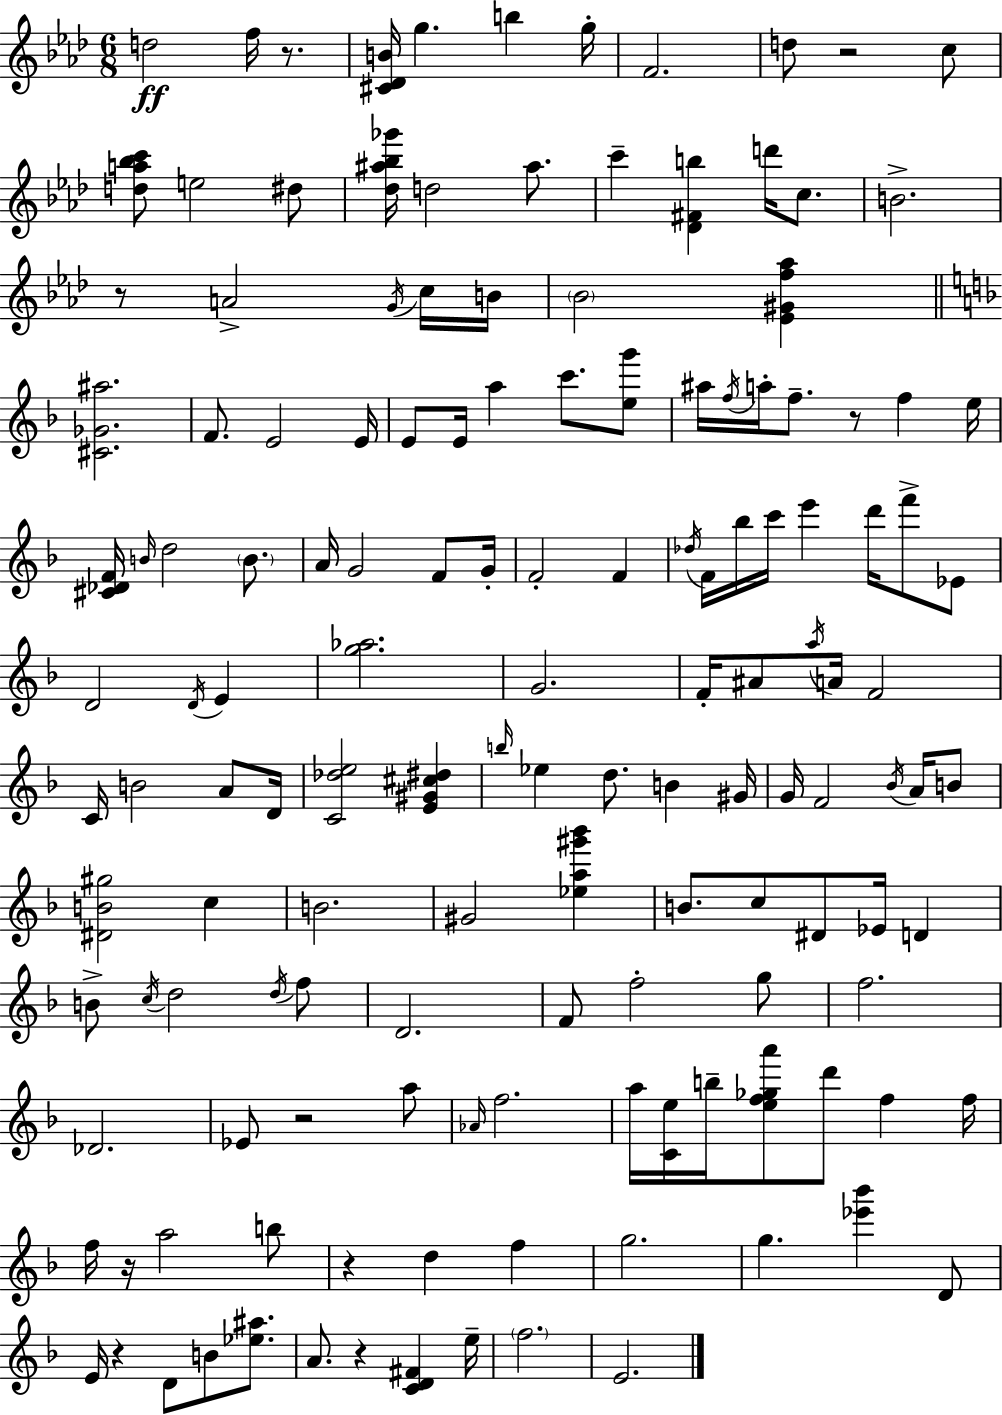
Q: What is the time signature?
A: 6/8